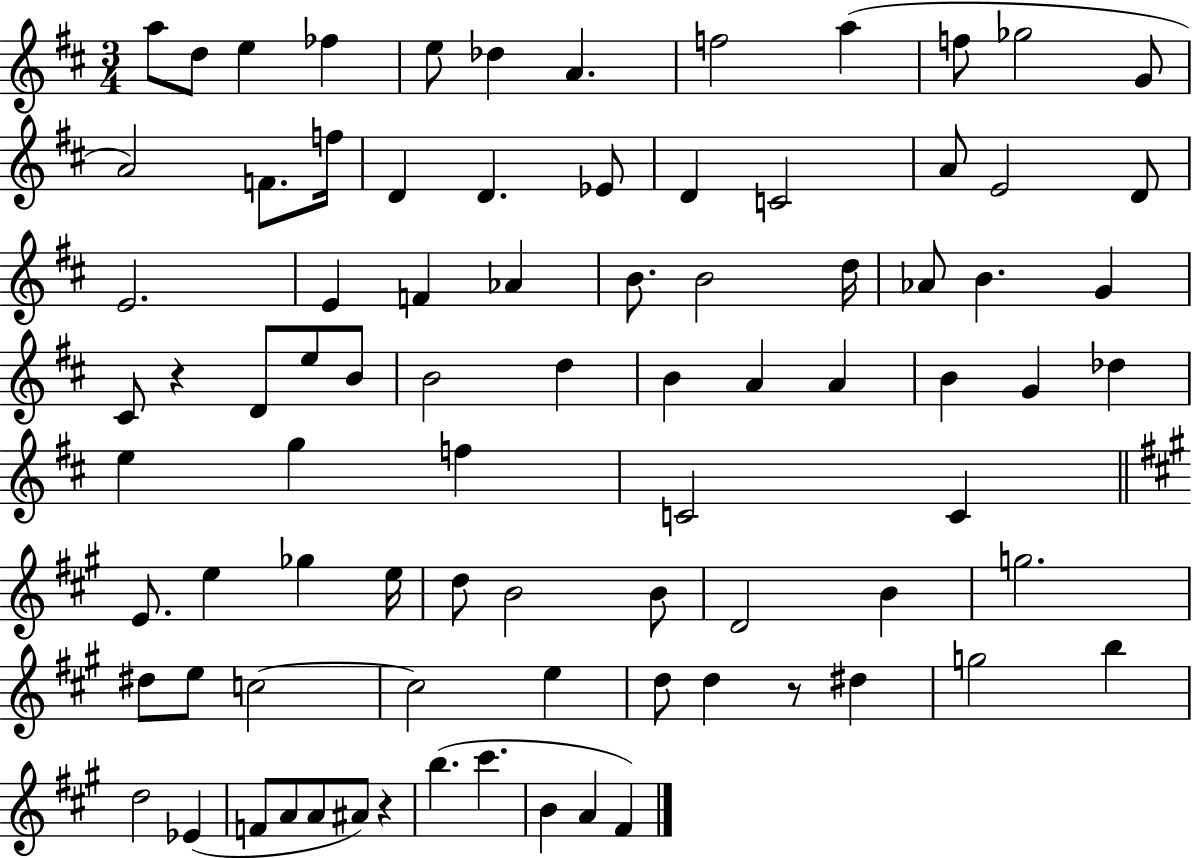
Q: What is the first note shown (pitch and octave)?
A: A5